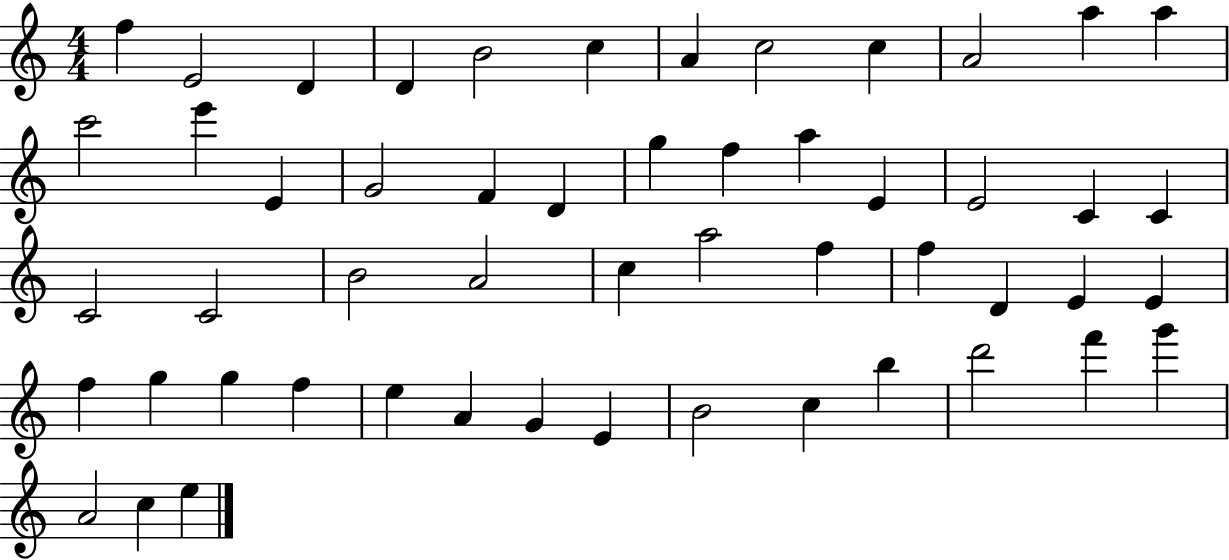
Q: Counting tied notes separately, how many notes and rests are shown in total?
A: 53